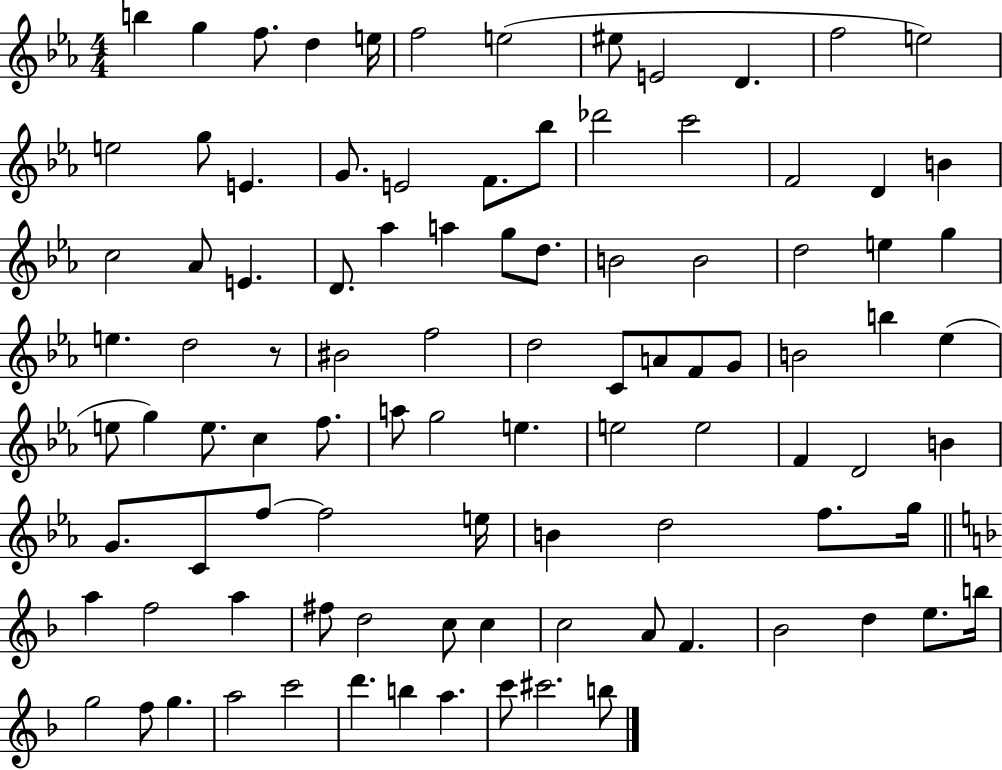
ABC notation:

X:1
T:
M:4/4
L:1/8
K:Eb
=b2 g2 f3/2 d2 =e/2 | f4 (=e4 | ^e =E4 D3 | f4 =e4) |
=e4 g =E3 | G3/2 =E4 F3/2 b | _d'4 c'4 | F4 D2 =B2 |
c4 A =E3 | D3/2 a2 =a2 g d3/2 | =B4 =B4 | d4 =e2 g2 |
=e3 d4 z | ^B4 f4 | d4 C =A F G | =B4 =b2 (e2 |
=e g2) =e3/2 c2 f3/2 | =a g4 =e3 | =e4 =e4 | F2 D4 =B2 |
G3/2 C f- f4 =e/2 | =B2 d4 f3/2 g/2 ||
K:F
a2 f4 a2 | ^f d4 c c2 | c4 A F3 | B4 d2 e3/2 =b/2 |
g4 f g3 | a4 c'4 | d'3 =b2 a3 | c' ^c'6 =b |]